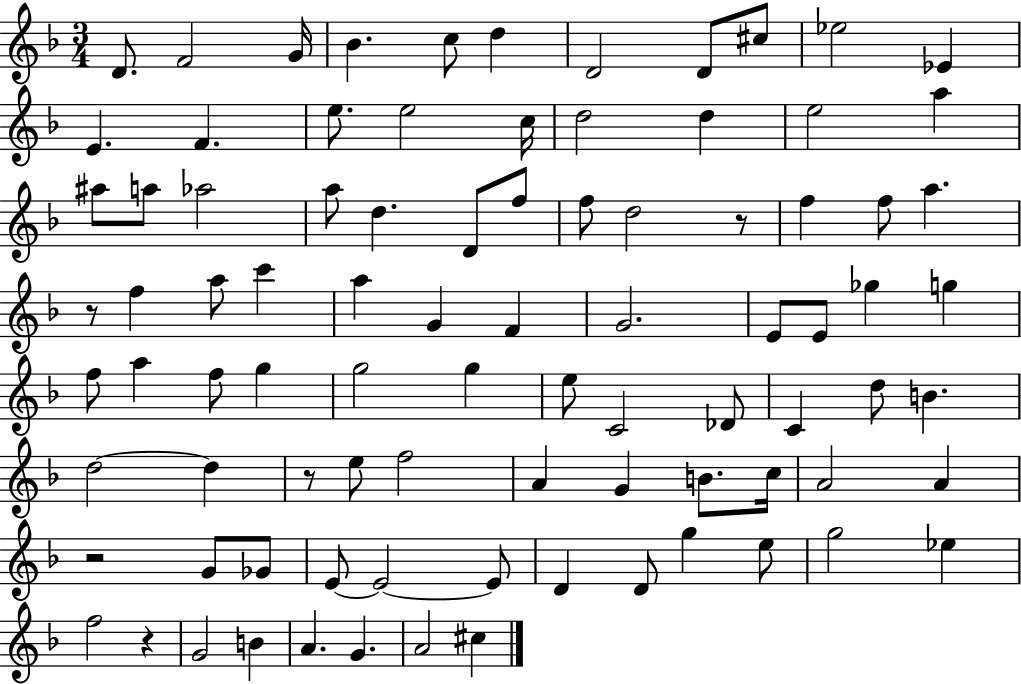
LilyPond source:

{
  \clef treble
  \numericTimeSignature
  \time 3/4
  \key f \major
  d'8. f'2 g'16 | bes'4. c''8 d''4 | d'2 d'8 cis''8 | ees''2 ees'4 | \break e'4. f'4. | e''8. e''2 c''16 | d''2 d''4 | e''2 a''4 | \break ais''8 a''8 aes''2 | a''8 d''4. d'8 f''8 | f''8 d''2 r8 | f''4 f''8 a''4. | \break r8 f''4 a''8 c'''4 | a''4 g'4 f'4 | g'2. | e'8 e'8 ges''4 g''4 | \break f''8 a''4 f''8 g''4 | g''2 g''4 | e''8 c'2 des'8 | c'4 d''8 b'4. | \break d''2~ d''4 | r8 e''8 f''2 | a'4 g'4 b'8. c''16 | a'2 a'4 | \break r2 g'8 ges'8 | e'8~ e'2~ e'8 | d'4 d'8 g''4 e''8 | g''2 ees''4 | \break f''2 r4 | g'2 b'4 | a'4. g'4. | a'2 cis''4 | \break \bar "|."
}